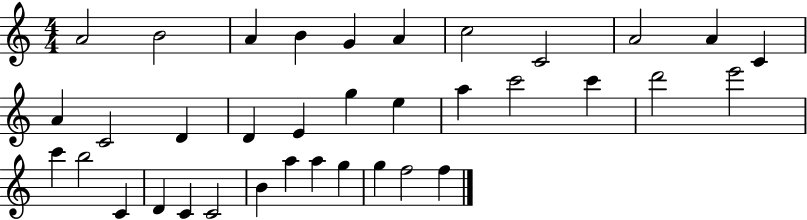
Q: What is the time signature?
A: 4/4